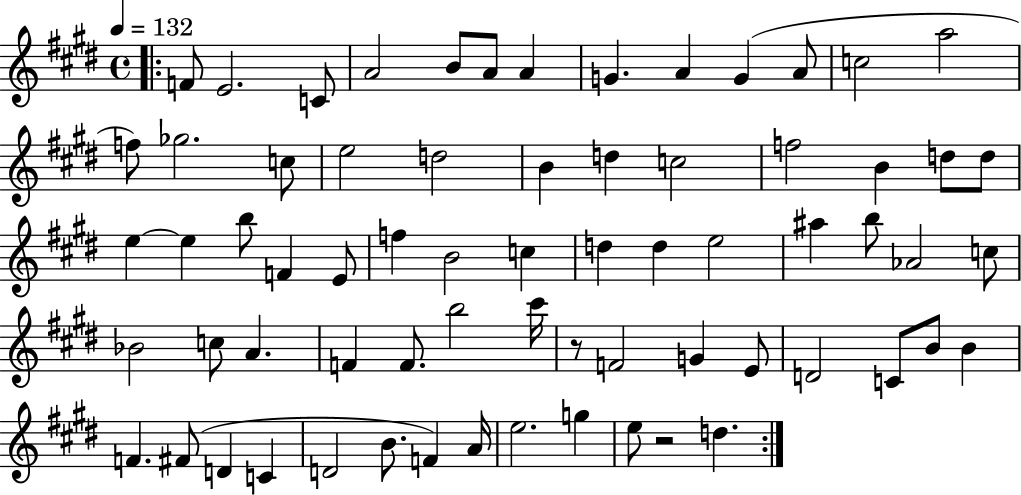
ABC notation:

X:1
T:
M:C
L:1/8
Q:1/4=132
K:E
|: =F E6 =C | A4 B A A2 | =G3 A2 (=G2 A | =c4 a4 |
=f) _g6 =c | e4 =d4 | B2 =d2 =c4 | =f4 B2 =d =d |
e2- e2 b =F2 E | =f2 B4 =c2 | =d2 =d2 e4 | ^a2 b _A4 =c |
_B4 =c A3 | =F2 =F3/2 b4 c'/2 | z =F4 =G2 E | =D4 =C B B2 |
=F3 (^F =D2 =C2 | =D4 B3/2 =F2) A/2 | e6 =g2 | e z4 =d3 :|